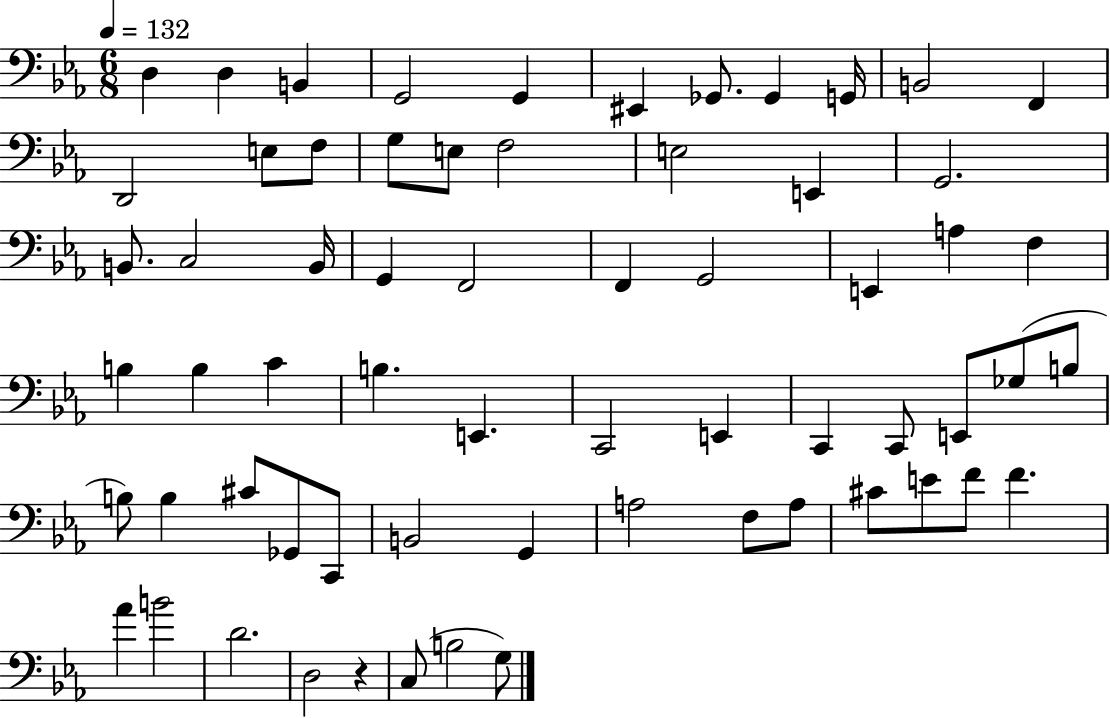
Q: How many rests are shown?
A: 1